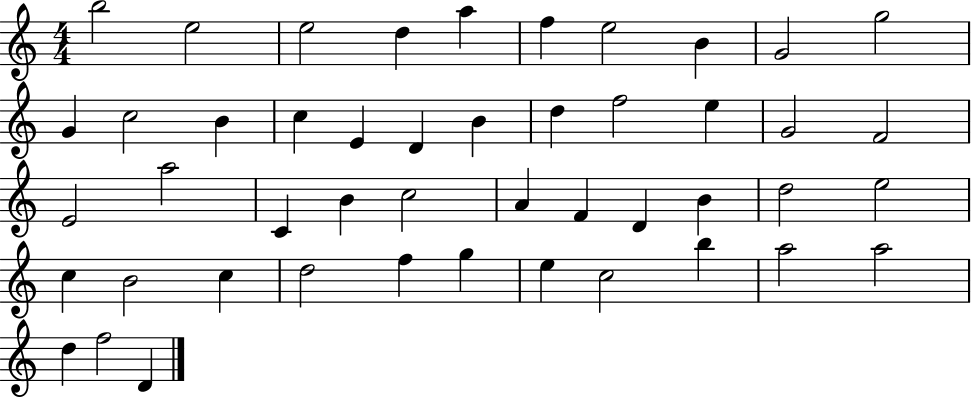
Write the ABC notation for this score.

X:1
T:
M:4/4
L:1/8
K:C
b4 e4 | e4 d2 a2 | f2 e4 B2 | G4 g4 |
G2 c4 B2 | c2 E2 D2 B2 | d2 f4 e2 | G4 F4 |
E4 a4 | C2 B2 c4 | A2 F2 D2 B2 | d4 e4 |
c2 B4 c2 | d4 f2 g2 | e2 c4 b2 | a4 a4 |
d2 f4 D2 |]